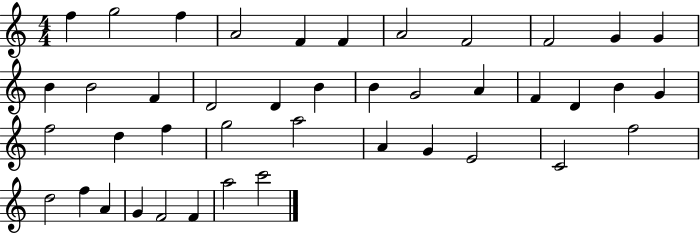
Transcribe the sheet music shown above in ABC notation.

X:1
T:
M:4/4
L:1/8
K:C
f2 g4 f2 | A4 F2 F2 | A4 F4 | F4 G2 G2 |
B2 B4 F2 | D4 D2 B2 | B2 G4 A2 | F2 D2 B2 G2 |
f4 d2 f2 | g4 a4 | A2 G2 E4 | C4 f4 |
d4 f2 A2 | G2 F4 F2 | a4 c'4 |]